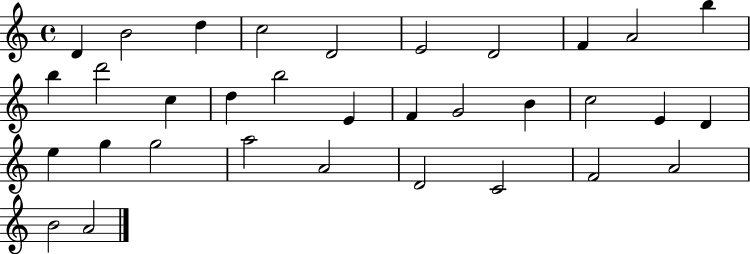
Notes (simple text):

D4/q B4/h D5/q C5/h D4/h E4/h D4/h F4/q A4/h B5/q B5/q D6/h C5/q D5/q B5/h E4/q F4/q G4/h B4/q C5/h E4/q D4/q E5/q G5/q G5/h A5/h A4/h D4/h C4/h F4/h A4/h B4/h A4/h